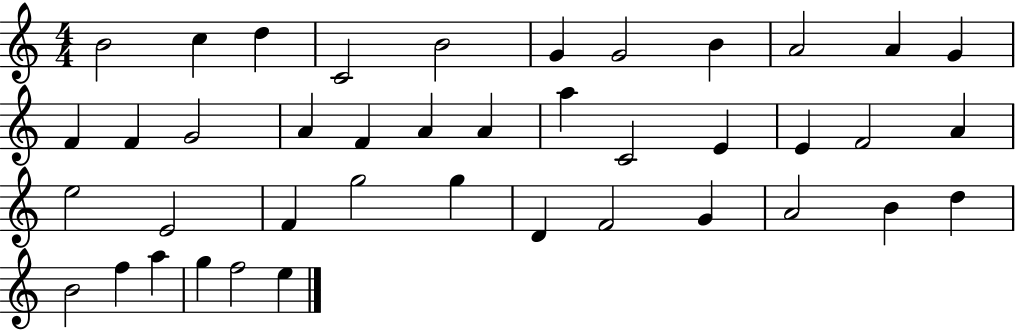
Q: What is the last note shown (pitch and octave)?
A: E5